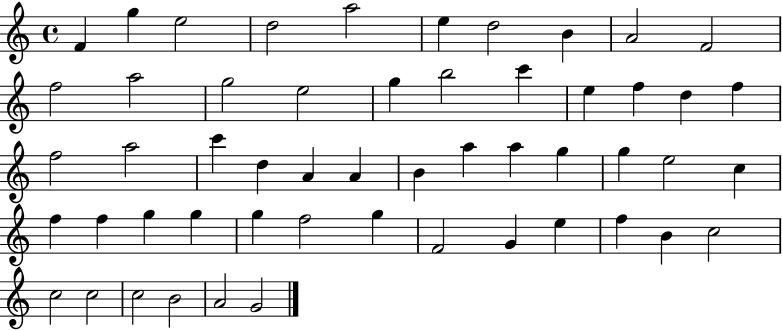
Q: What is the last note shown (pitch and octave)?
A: G4